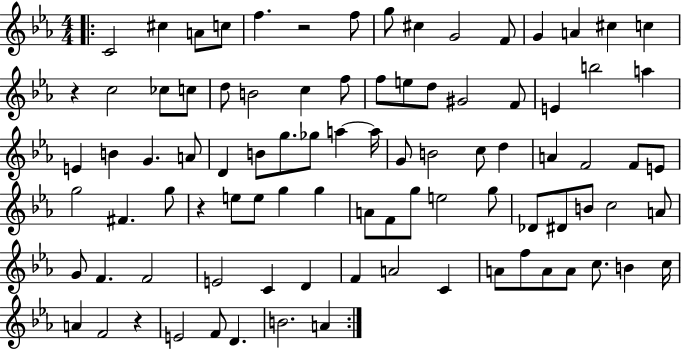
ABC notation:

X:1
T:
M:4/4
L:1/8
K:Eb
|: C4 ^c2 =A =c | f3 z4 f | g ^c2 G4 F | G2 =A2 ^c2 =c2 |
z2 c4 _c =c | d =B4 c2 f | f =e d ^G4 F | =E2 =b4 =a2 |
=E2 =B2 G3 =A | D2 =B g3/2 _g =a2- =a/2 | G =B4 c d2 | =A2 F4 F =E |
g4 ^F3 g | z2 =e =e g2 g2 | =A F g =e4 g | _D ^D =B c4 =A |
G F3 F4 | =E4 C2 D2 | F2 =A4 C2 | =A f =A =A c3/2 =B2 c/2 |
=A2 F4 z2 | =E4 F D3 | =B6 =A2 :|